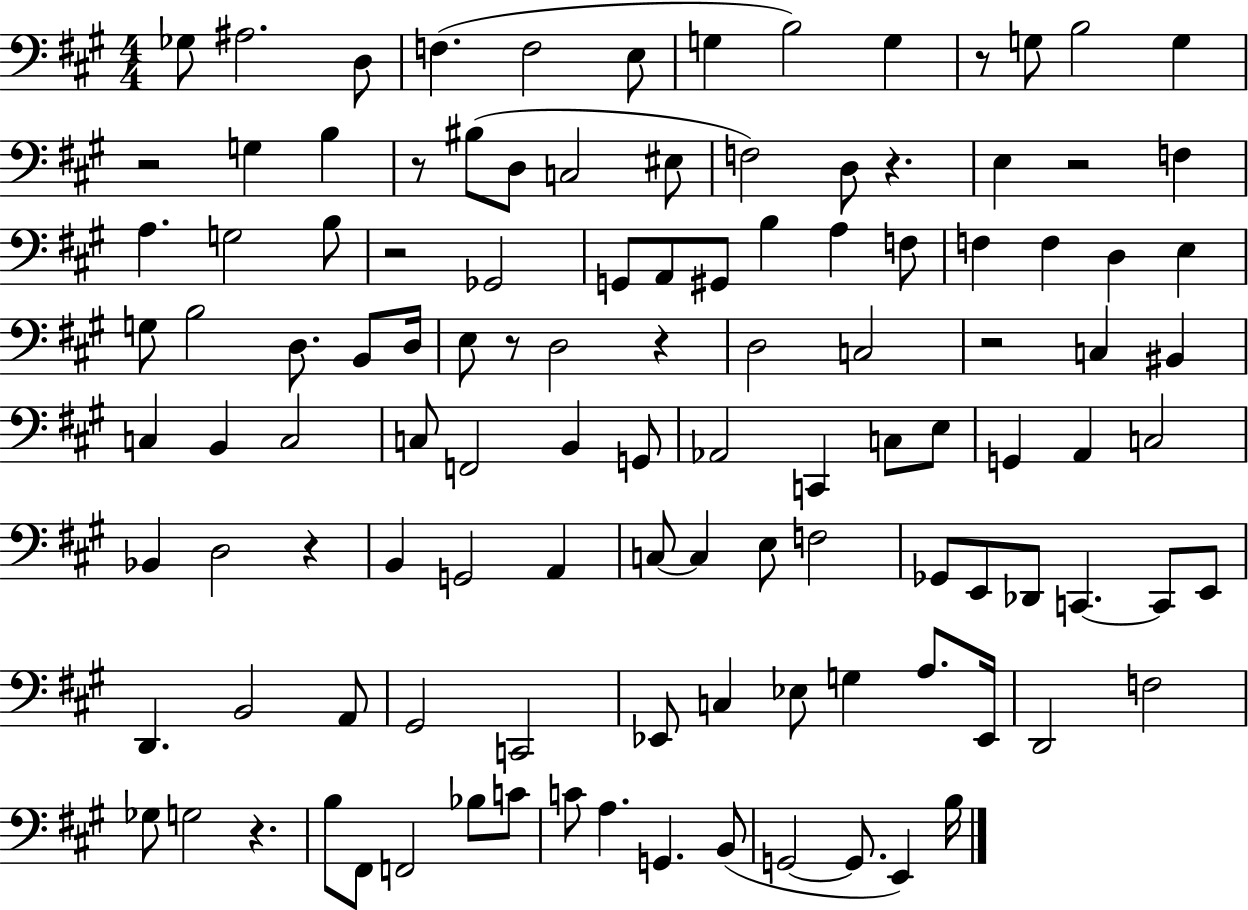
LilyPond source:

{
  \clef bass
  \numericTimeSignature
  \time 4/4
  \key a \major
  ges8 ais2. d8 | f4.( f2 e8 | g4 b2) g4 | r8 g8 b2 g4 | \break r2 g4 b4 | r8 bis8( d8 c2 eis8 | f2) d8 r4. | e4 r2 f4 | \break a4. g2 b8 | r2 ges,2 | g,8 a,8 gis,8 b4 a4 f8 | f4 f4 d4 e4 | \break g8 b2 d8. b,8 d16 | e8 r8 d2 r4 | d2 c2 | r2 c4 bis,4 | \break c4 b,4 c2 | c8 f,2 b,4 g,8 | aes,2 c,4 c8 e8 | g,4 a,4 c2 | \break bes,4 d2 r4 | b,4 g,2 a,4 | c8~ c4 e8 f2 | ges,8 e,8 des,8 c,4.~ c,8 e,8 | \break d,4. b,2 a,8 | gis,2 c,2 | ees,8 c4 ees8 g4 a8. ees,16 | d,2 f2 | \break ges8 g2 r4. | b8 fis,8 f,2 bes8 c'8 | c'8 a4. g,4. b,8( | g,2~ g,8. e,4) b16 | \break \bar "|."
}